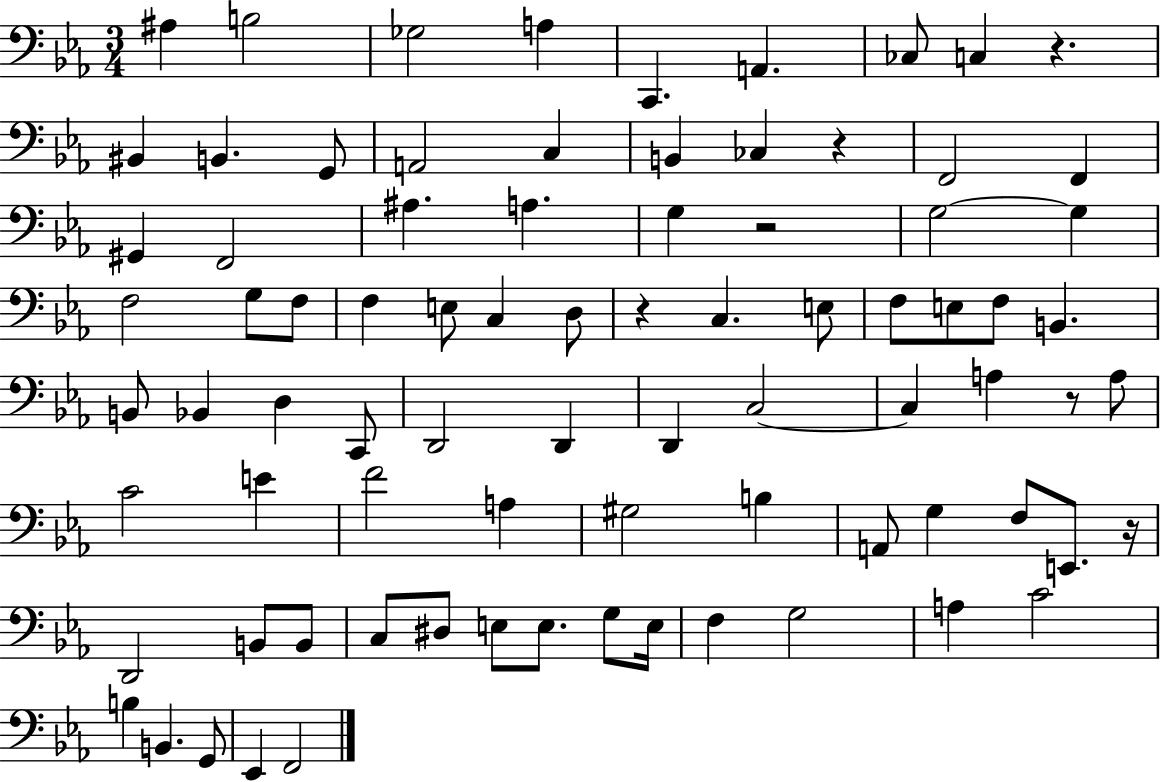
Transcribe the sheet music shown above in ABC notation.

X:1
T:
M:3/4
L:1/8
K:Eb clef=bass
^A,2 =B,4 | _G,4 =A,2 | C,,3 =A,,3 | _C, =C,2 z3 |
^B,,2 =B,,3 G,, | =A,,4 C,2 | =B,,2 _C,2 z2 | F,,4 F,,2 |
^G,,2 F,,4 | ^A,3 =A,3 | G,2 z4 | G,4- G,2 |
F,4 G, F, | F,2 =E, C,2 D, | z2 C,3 =E, | F, =E, F, =B,,3 |
=B,, _B,,2 D,2 C,, | D,,4 D,,2 | D,,2 C,4- | C,2 =A,2 z =A, |
C4 =E2 | F4 =A,2 | ^G,4 =B,2 | =A,, G,2 F, =E,,3/2 z/2 |
D,,4 =B,, =B,, | C, ^D, =E, =E,3/2 G, =E,/2 | F,2 G,4 | =A,2 C4 |
=B,2 =B,,3 G,, | E,,2 F,,4 |]